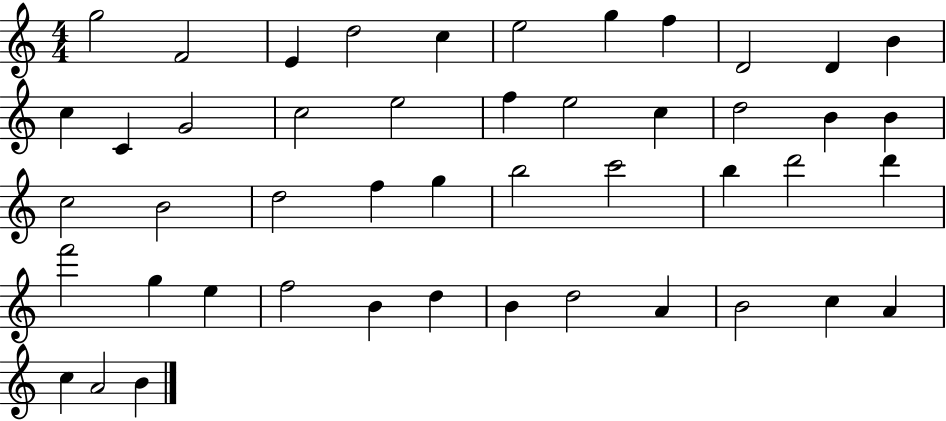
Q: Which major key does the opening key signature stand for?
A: C major